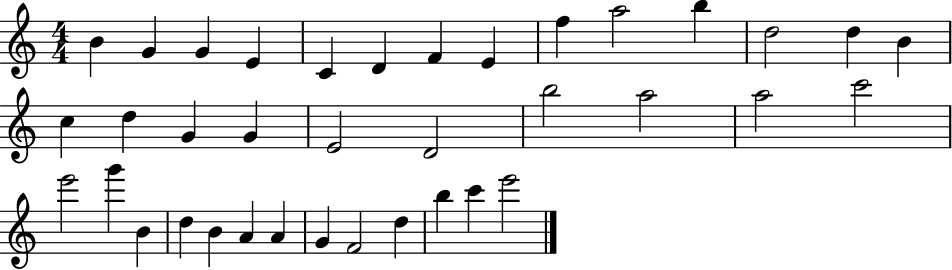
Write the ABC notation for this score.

X:1
T:
M:4/4
L:1/8
K:C
B2 G2 G2 E2 | C2 D2 F2 E2 | f2 a4 b2 | d4 d2 B2 |
c2 d2 G2 G2 | E4 D4 | b4 a4 | a4 c'4 |
e'4 g'2 B2 | d2 B2 A2 A2 | G2 F4 d2 | b2 c'2 e'4 |]